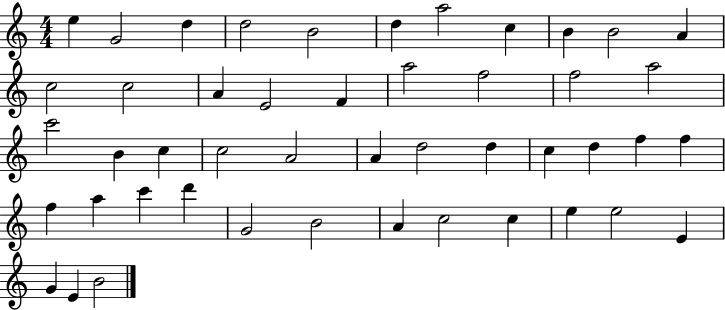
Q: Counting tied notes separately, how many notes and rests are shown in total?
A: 47